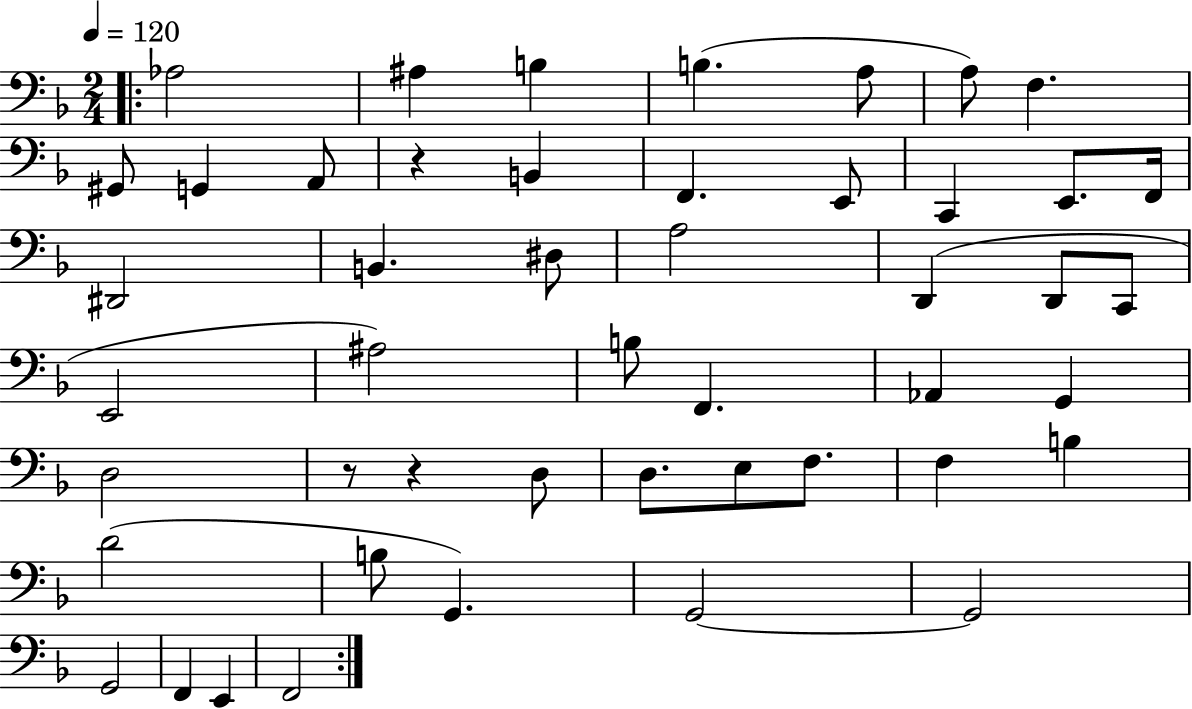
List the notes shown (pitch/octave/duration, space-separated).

Ab3/h A#3/q B3/q B3/q. A3/e A3/e F3/q. G#2/e G2/q A2/e R/q B2/q F2/q. E2/e C2/q E2/e. F2/s D#2/h B2/q. D#3/e A3/h D2/q D2/e C2/e E2/h A#3/h B3/e F2/q. Ab2/q G2/q D3/h R/e R/q D3/e D3/e. E3/e F3/e. F3/q B3/q D4/h B3/e G2/q. G2/h G2/h G2/h F2/q E2/q F2/h